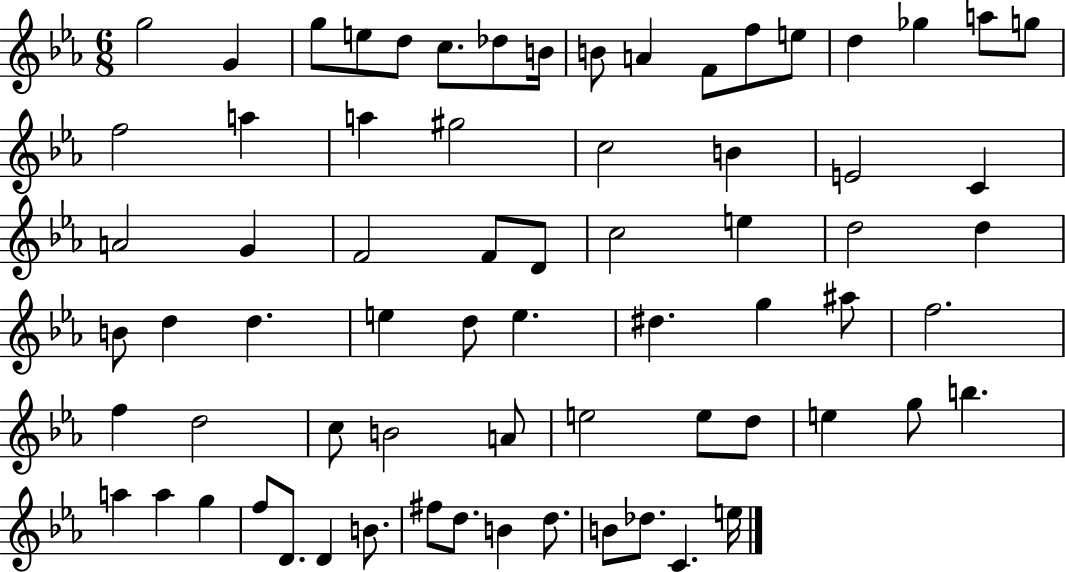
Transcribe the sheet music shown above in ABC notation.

X:1
T:
M:6/8
L:1/8
K:Eb
g4 G2 | g =e d c3/2 _d =B/2 | =B =A2 F f =e | d2 _g2 =a =g |
f4 =a2 | =a2 ^g4 | c4 =B2 | =E4 C2 |
=A4 G2 | F4 F D | c4 =e2 | d4 d2 |
=B d2 d3 | =e2 d =e3 | ^d3 g2 ^a | f6 |
f2 d4 | c =B4 =A | =e4 =e d | =e2 g =b3 |
=a2 =a2 g2 | f D3/2 D2 =B3/2 | ^f d3/2 =B2 d3/2 | =B _d3/2 C3 =e/2 |]